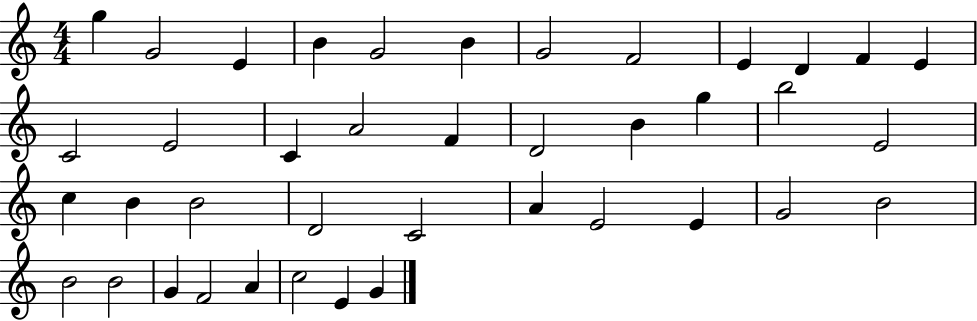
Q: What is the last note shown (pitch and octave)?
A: G4